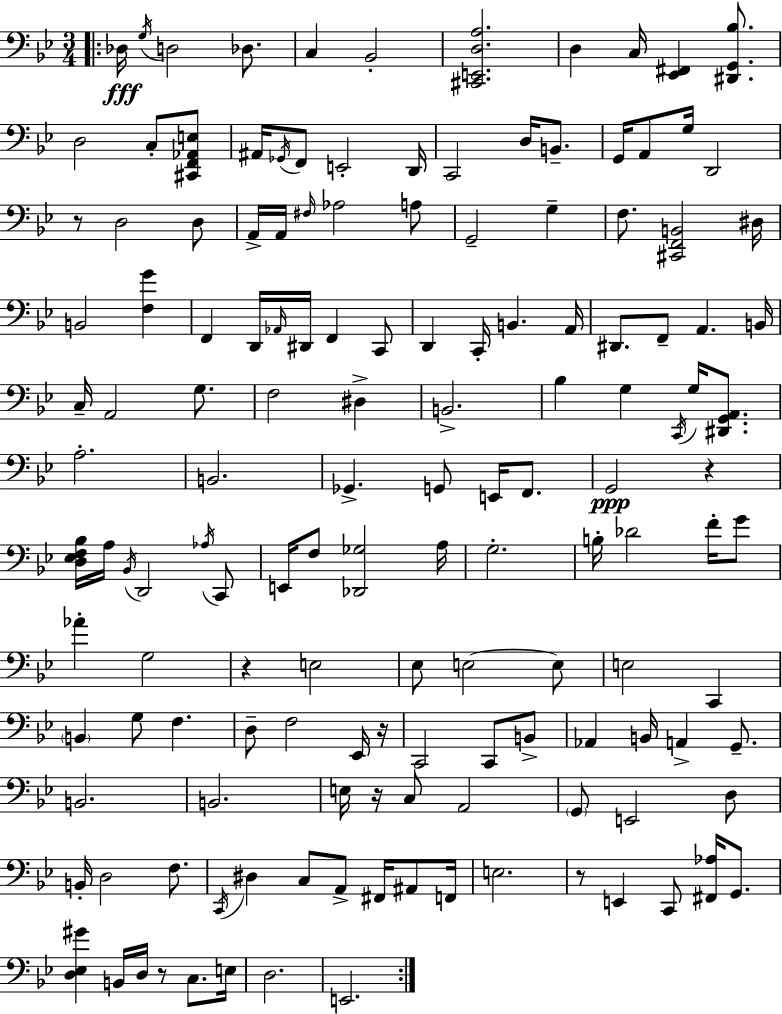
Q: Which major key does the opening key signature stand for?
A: Bb major